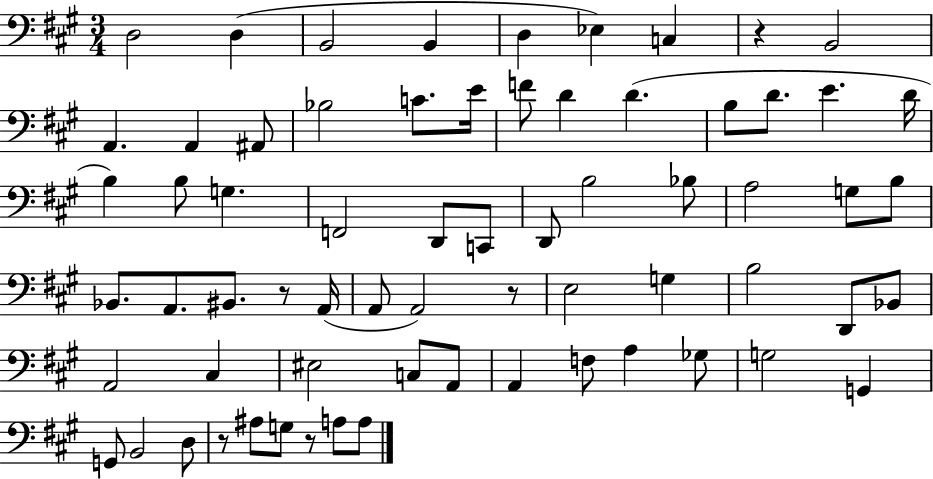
X:1
T:
M:3/4
L:1/8
K:A clef=bass
D,4 (D,2 | B,,4 B,,2 | D,2 _E,2) =C,2 | z2 B,,4 |
A,,3 A,,2 ^A,, | _B,4 =C3/2 E/2 | =F D2 (D3 | B, D3/2 E3 D/2 |
B,2) B, =G,3 | =F,,4 D,, =C,, | D,, B,4 _B, | A,4 =G, B, |
_B,,3/2 A,,3/2 ^B,,3/2 z (A,,/2 | A,, A,,4) z | E,4 =G,2 | B,4 D,, _B,, |
A,,4 C,2 | ^E,4 =C, A,, | A,,2 =F, A,2 _G, | =G,4 =G,,2 |
=G,, B,,4 D, | z ^A, =G, z =A, =A, |]